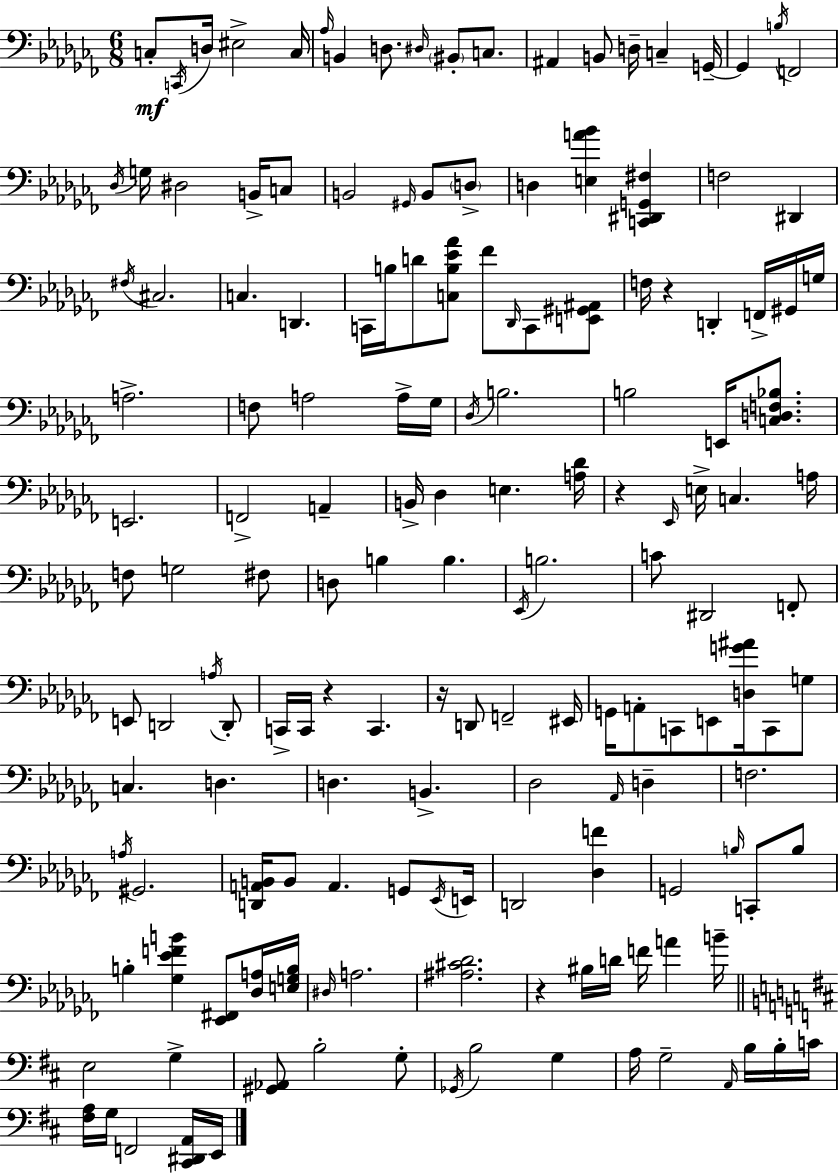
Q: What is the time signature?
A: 6/8